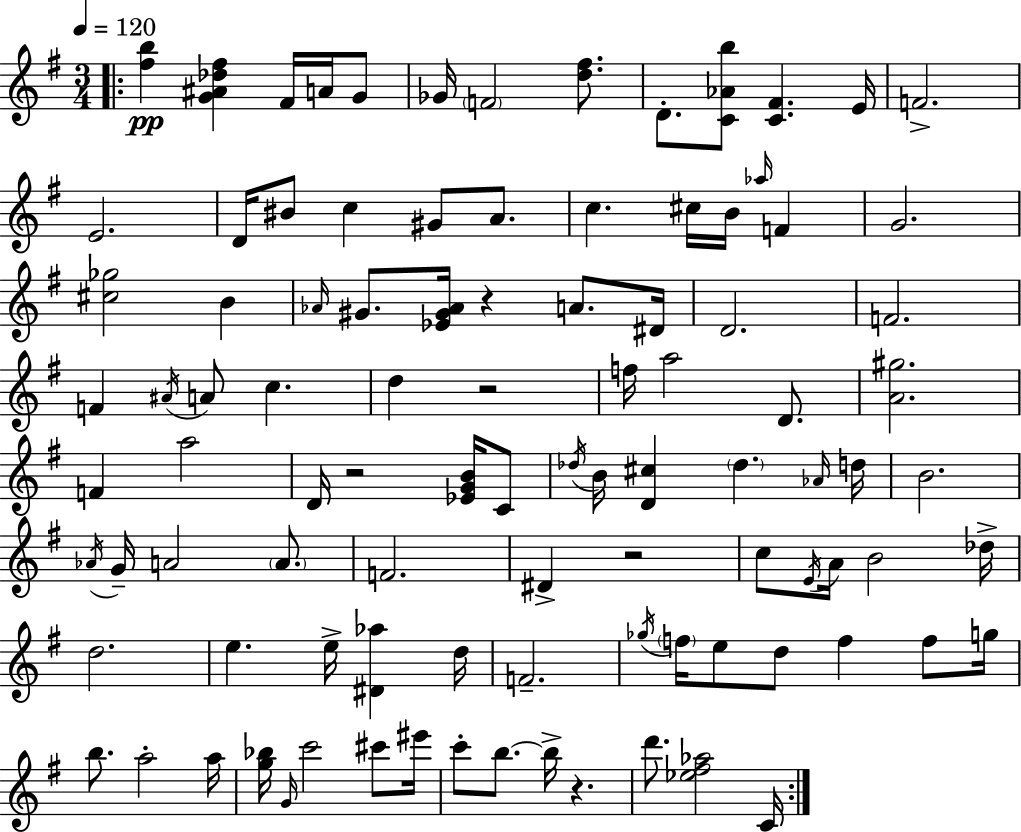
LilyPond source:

{
  \clef treble
  \numericTimeSignature
  \time 3/4
  \key g \major
  \tempo 4 = 120
  \repeat volta 2 { \bar ".|:" <fis'' b''>4\pp <g' ais' des'' fis''>4 fis'16 a'16 g'8 | ges'16 \parenthesize f'2 <d'' fis''>8. | d'8.-. <c' aes' b''>8 <c' fis'>4. e'16 | f'2.-> | \break e'2. | d'16 bis'8 c''4 gis'8 a'8. | c''4. cis''16 b'16 \grace { aes''16 } f'4 | g'2. | \break <cis'' ges''>2 b'4 | \grace { aes'16 } gis'8. <ees' gis' aes'>16 r4 a'8. dis'16 | d'2. | f'2. | \break f'4 \acciaccatura { ais'16 } a'8 c''4. | d''4 r2 | f''16 a''2 d'8. | <a' gis''>2. | \break f'4 a''2 | d'16 r2 <ees' g' b'>16 c'8 | \acciaccatura { des''16 } b'16 <d' cis''>4 \parenthesize des''4. \grace { aes'16 } d''16 | b'2. | \break \acciaccatura { aes'16 } g'16-- a'2 \parenthesize a'8. | f'2. | dis'4-> r2 | c''8 \acciaccatura { e'16 } a'16 b'2 des''16-> | \break d''2. | e''4. e''16-> <dis' aes''>4 d''16 | f'2.-- | \acciaccatura { ges''16 } \parenthesize f''16 e''8 d''8 f''4 f''8 g''16 | \break b''8. a''2-. a''16 | <g'' bes''>16 \grace { g'16 } c'''2 cis'''8 eis'''16 | c'''8-. b''8.~ b''16-> r4. | d'''8. <ees'' fis'' aes''>2 c'16 | \break }
}